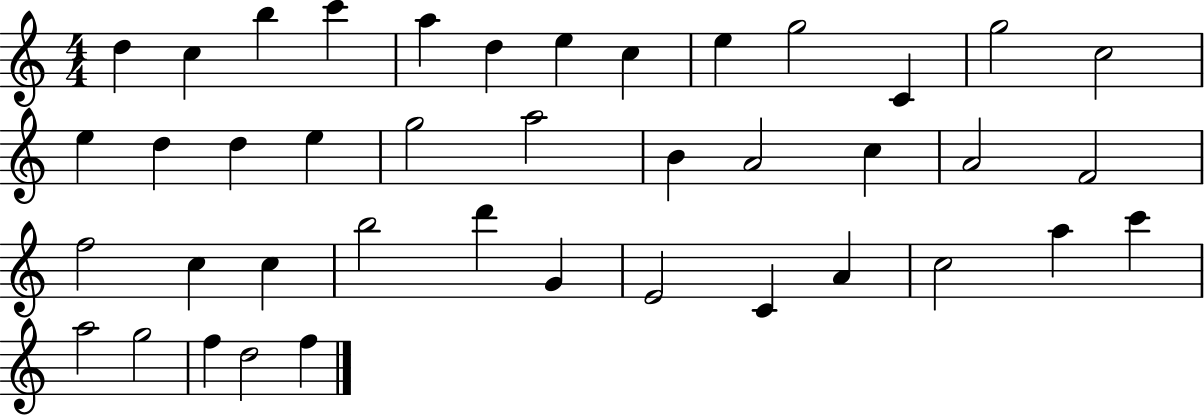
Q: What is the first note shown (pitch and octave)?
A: D5